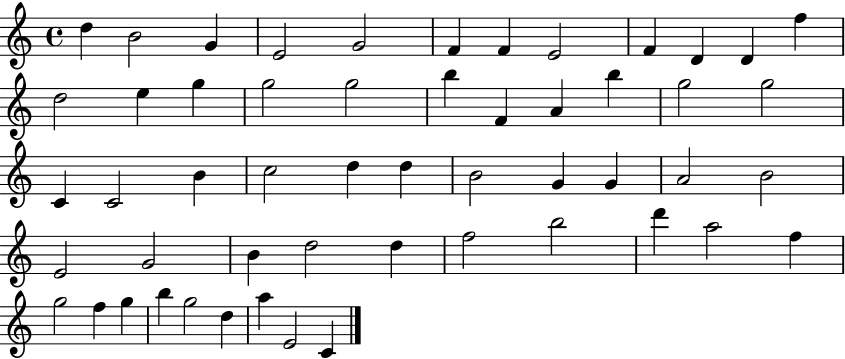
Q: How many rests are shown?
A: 0